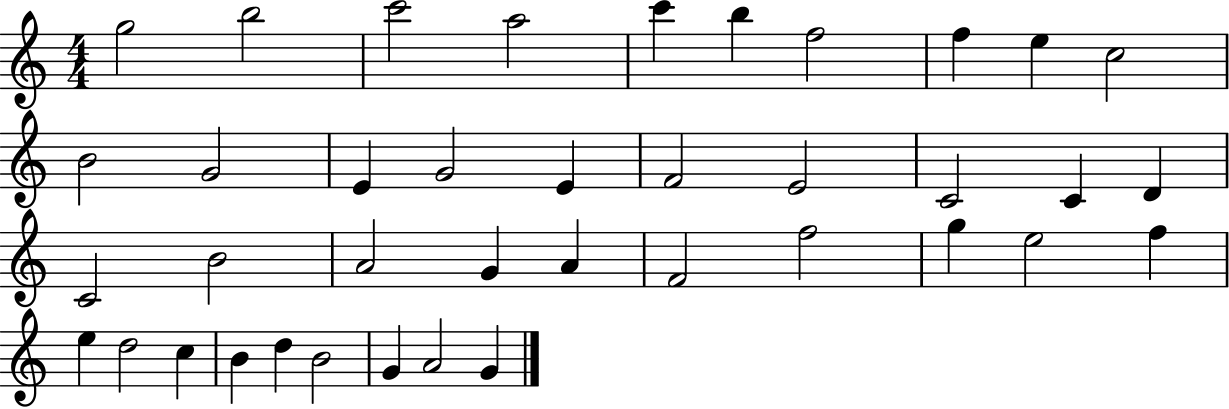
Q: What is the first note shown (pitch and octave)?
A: G5